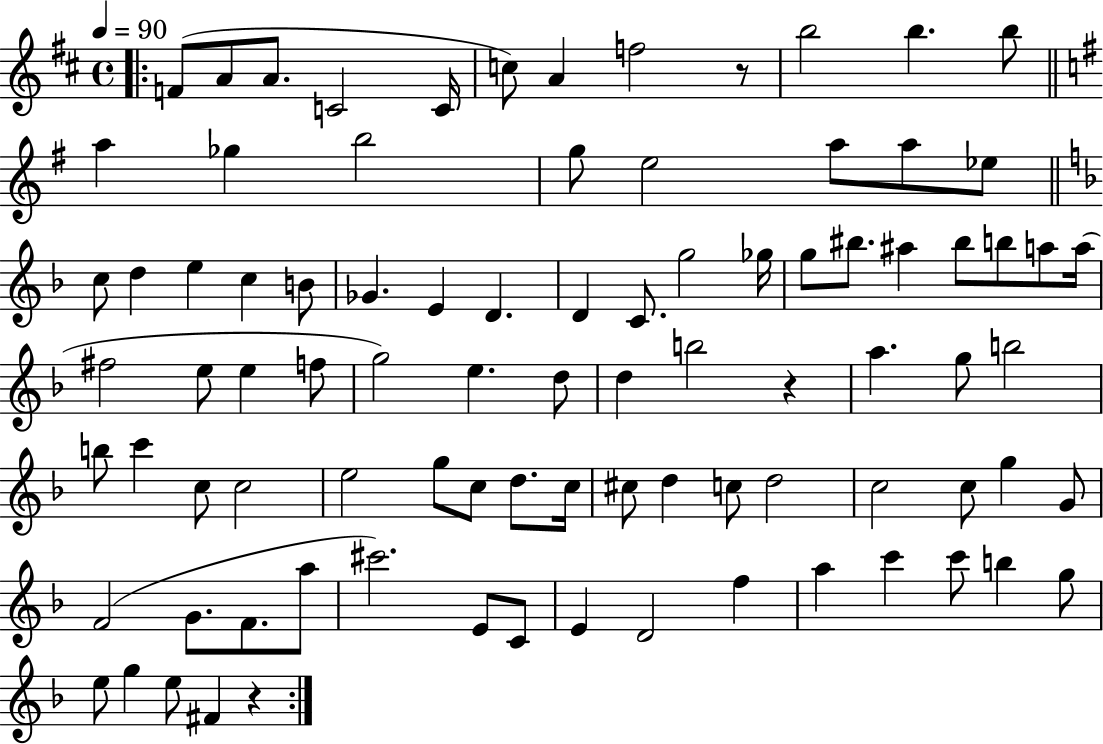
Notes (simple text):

F4/e A4/e A4/e. C4/h C4/s C5/e A4/q F5/h R/e B5/h B5/q. B5/e A5/q Gb5/q B5/h G5/e E5/h A5/e A5/e Eb5/e C5/e D5/q E5/q C5/q B4/e Gb4/q. E4/q D4/q. D4/q C4/e. G5/h Gb5/s G5/e B#5/e. A#5/q B#5/e B5/e A5/e A5/s F#5/h E5/e E5/q F5/e G5/h E5/q. D5/e D5/q B5/h R/q A5/q. G5/e B5/h B5/e C6/q C5/e C5/h E5/h G5/e C5/e D5/e. C5/s C#5/e D5/q C5/e D5/h C5/h C5/e G5/q G4/e F4/h G4/e. F4/e. A5/e C#6/h. E4/e C4/e E4/q D4/h F5/q A5/q C6/q C6/e B5/q G5/e E5/e G5/q E5/e F#4/q R/q